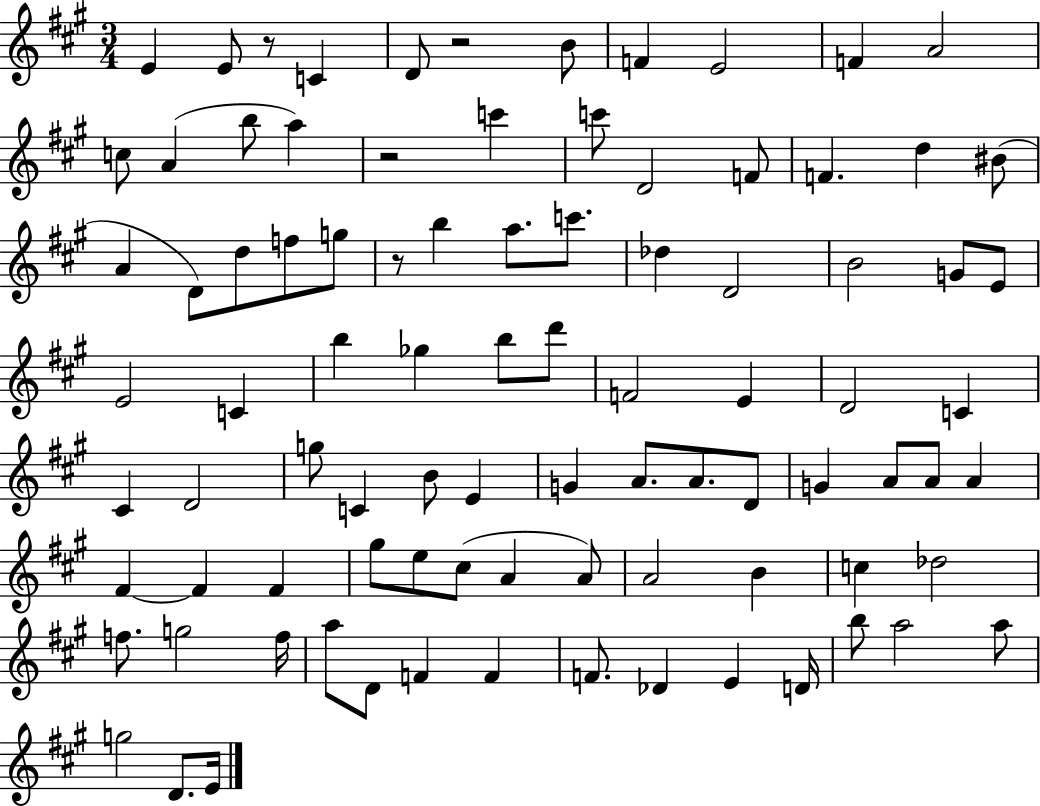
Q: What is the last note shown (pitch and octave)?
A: E4